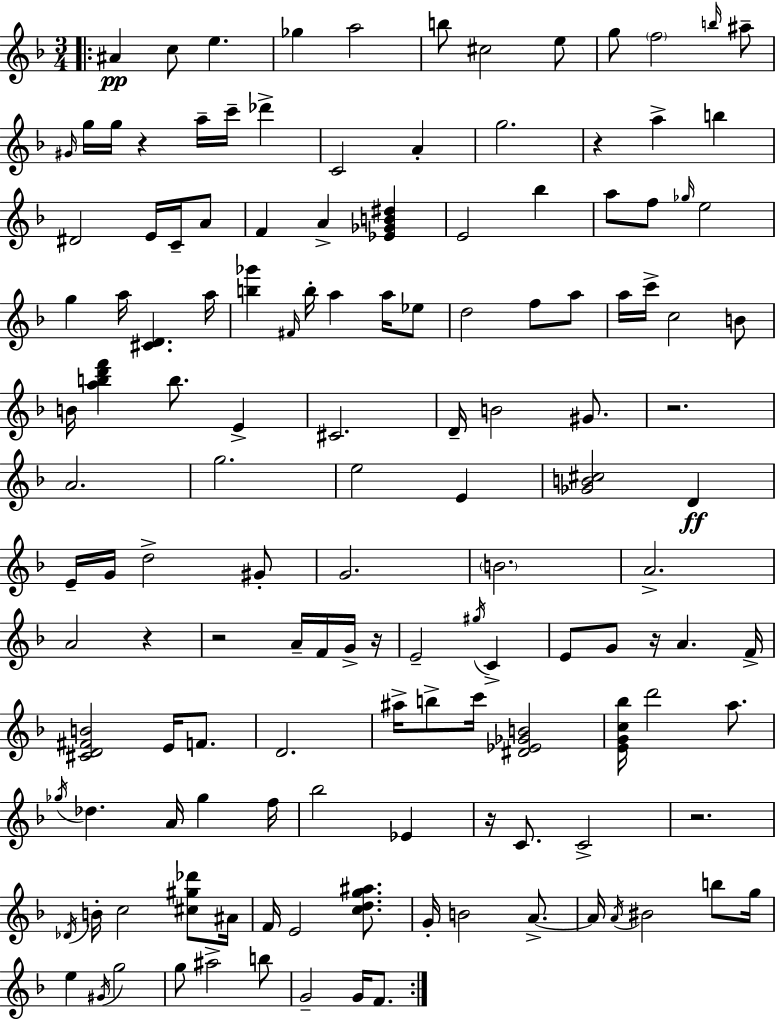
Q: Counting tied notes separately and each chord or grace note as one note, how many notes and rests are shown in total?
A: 139